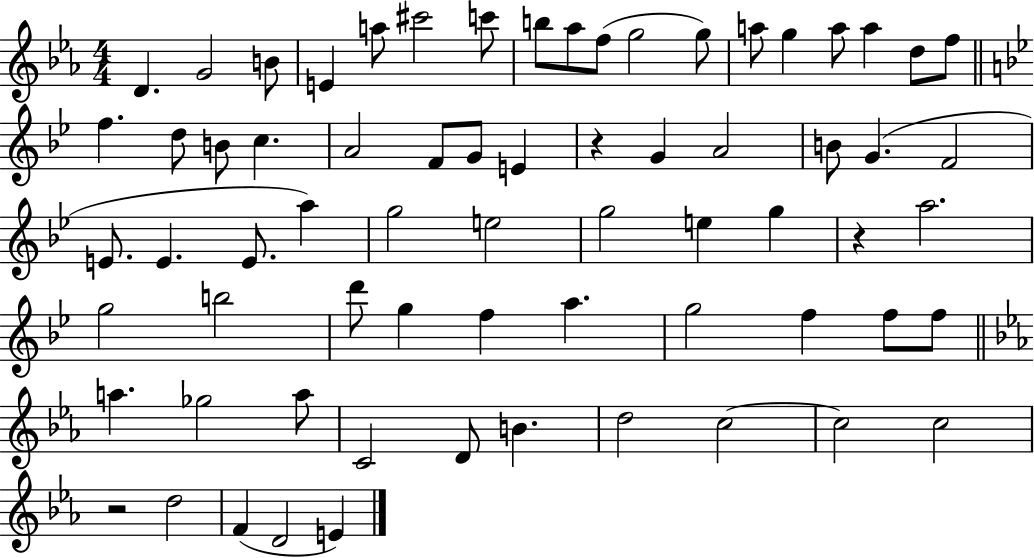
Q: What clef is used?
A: treble